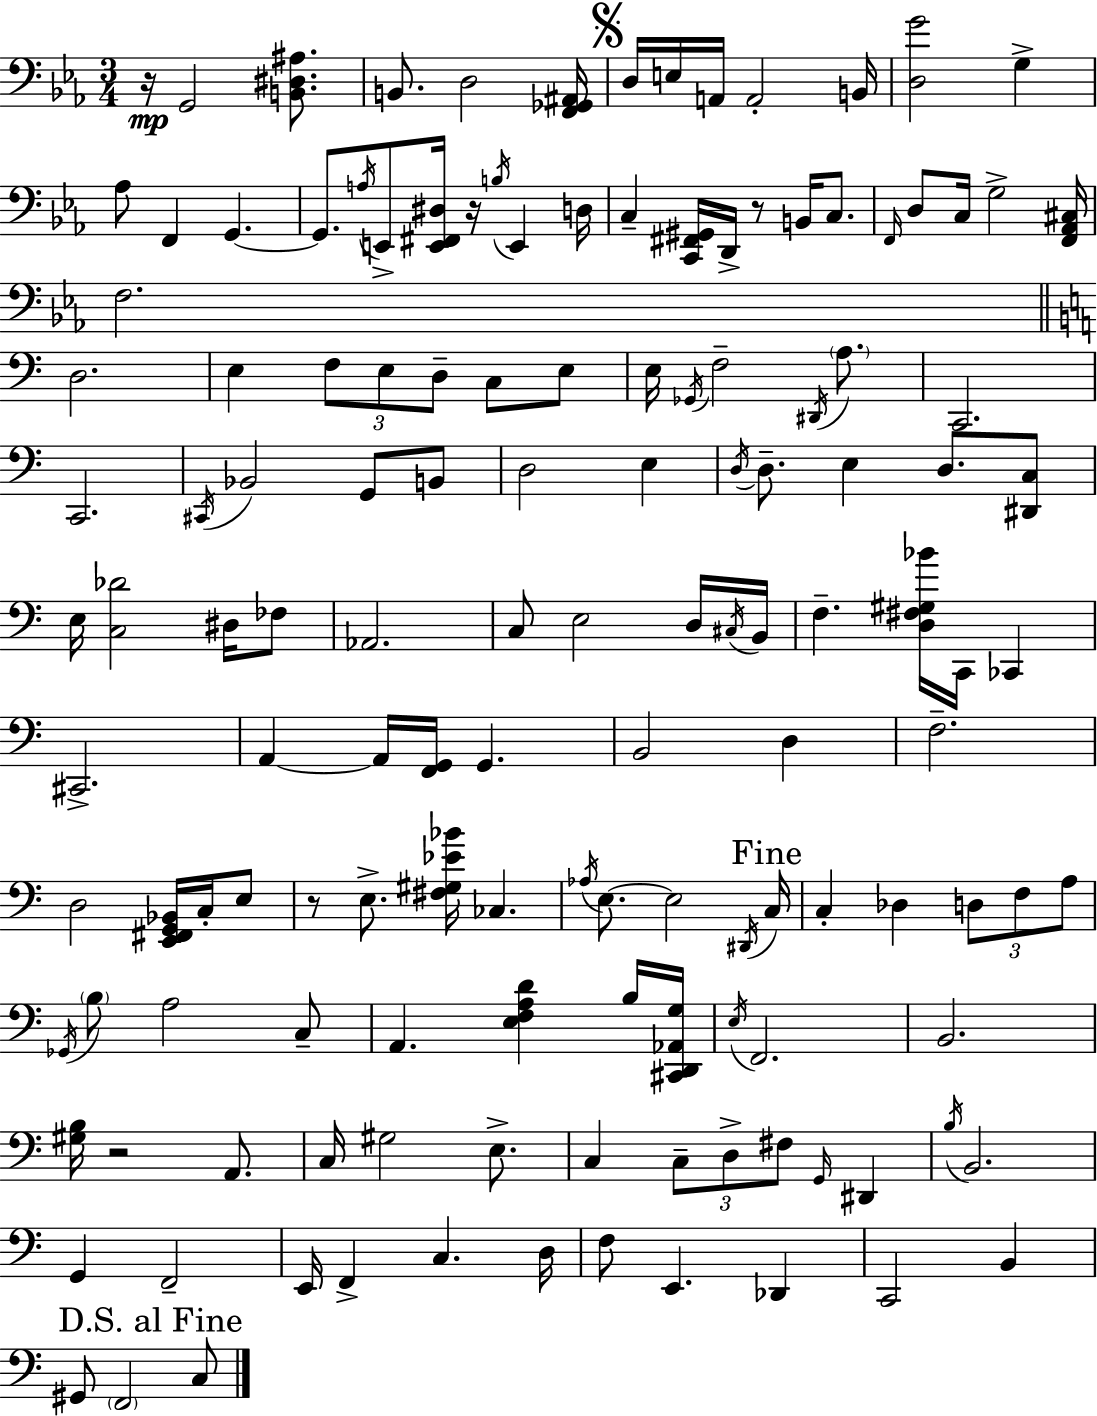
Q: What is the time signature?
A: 3/4